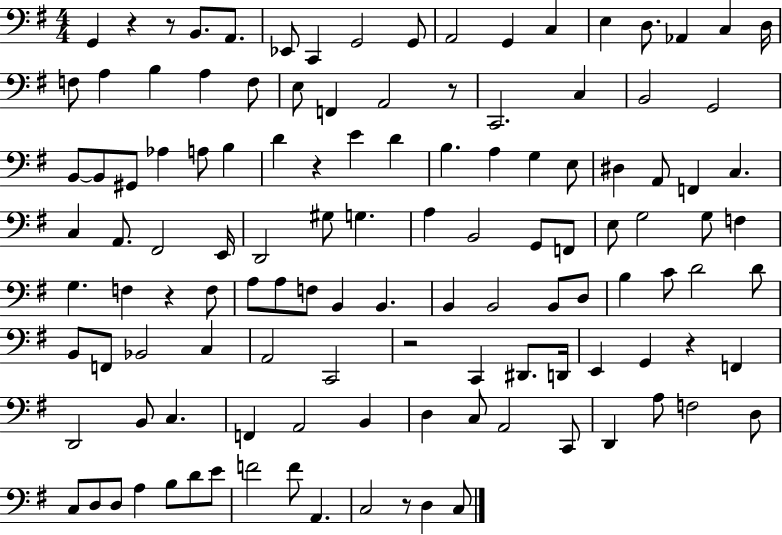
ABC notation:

X:1
T:
M:4/4
L:1/8
K:G clef=bass
G,,2 z2 z B,,3/2 A,,3/2 | _E,, C,,2 G,,4 G,, | A,,4 G,,2 C,2 | E,2 D,3/2 _A,,2 C,2 D,/2 |
=F, A,2 B,2 A,2 =F, | E, =F,,2 A,,4 z | C,,6 C,2 | B,,4 G,,4 |
B,,- B,, ^G,, _A,2 =A, B,2 | D2 z2 E2 D2 | B,3 A,2 G,2 E, | ^D,2 A,, =F,,2 C,3 |
C,2 A,,3/2 F,,4 E,,/2 | D,,4 ^G, =G,3 | A,2 B,,4 G,, =F,, | E, G,4 G, =F,2 |
G,3 =F,2 z2 =F, | A, A, =F, B,,2 B,,3 | B,,2 B,,4 B,, D, | B,2 C D4 D |
B,, =F,, _B,,4 C,2 | A,,4 C,,4 | z4 C,,2 ^D,,3/2 =D,,/2 | E,,2 G,,2 z2 =F,,2 |
D,,4 B,, C,3 | =F,,2 A,,4 B,,2 | D,2 C, A,,4 C,, | D,,2 A, =F,4 D, |
C, D, D, A,2 B, D E | =F4 =F A,,3 | C,4 z D,2 C, |]